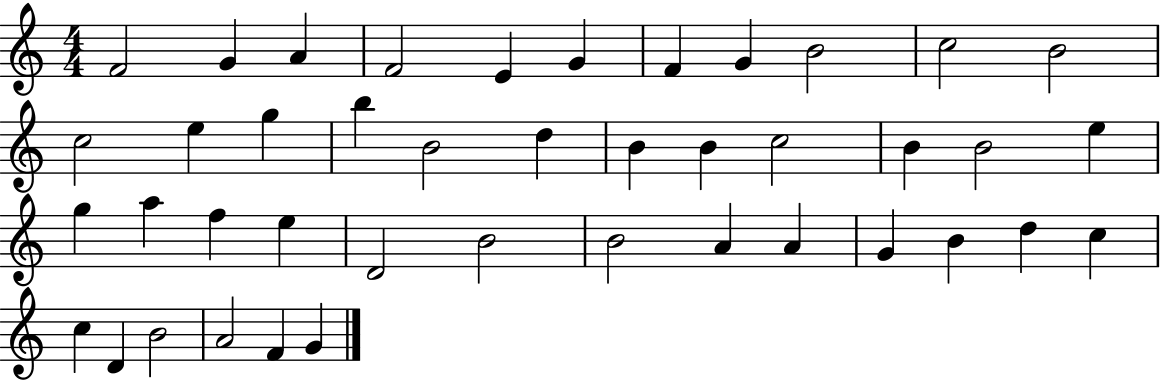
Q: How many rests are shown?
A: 0